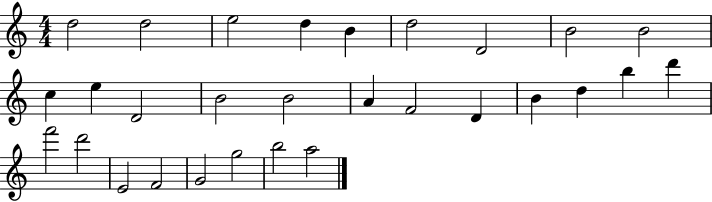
{
  \clef treble
  \numericTimeSignature
  \time 4/4
  \key c \major
  d''2 d''2 | e''2 d''4 b'4 | d''2 d'2 | b'2 b'2 | \break c''4 e''4 d'2 | b'2 b'2 | a'4 f'2 d'4 | b'4 d''4 b''4 d'''4 | \break f'''2 d'''2 | e'2 f'2 | g'2 g''2 | b''2 a''2 | \break \bar "|."
}